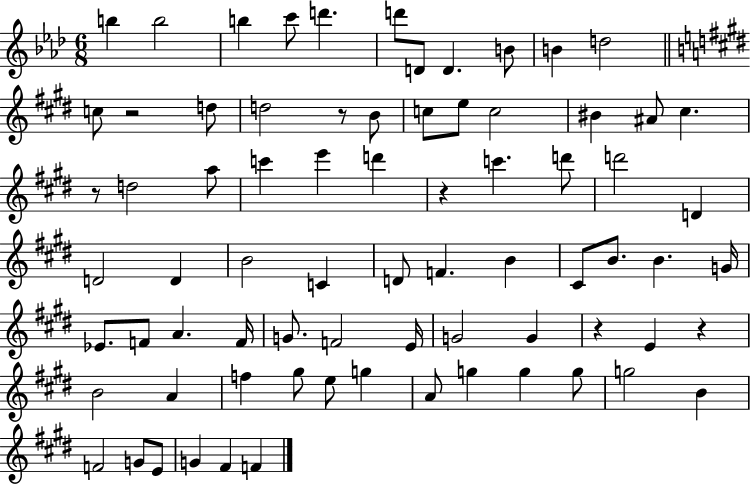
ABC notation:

X:1
T:
M:6/8
L:1/8
K:Ab
=b2 =b4 | =b2 c' =d'3 | =d' =D =D3 =B | =B2 =d4 ||
K:E
=c z4 =d | =d4 z B | =c e =c4 | ^B2 ^A c3 |
z =d4 a | =c'2 e'2 =d'2 | z2 =c'3 =d' | =d'4 =D2 |
=D4 =D2 | B4 =C2 | =D =F3 B2 | C B3/2 B3 =G/2 |
_E3/2 =F A3 =F/2 | =G3/2 =F4 E/2 | =G4 =G2 | z2 E2 z2 |
B4 A2 | =f2 g e =g2 | A =g2 =g2 =g | =g4 B2 |
=F4 =G E | =G2 F2 =F2 |]